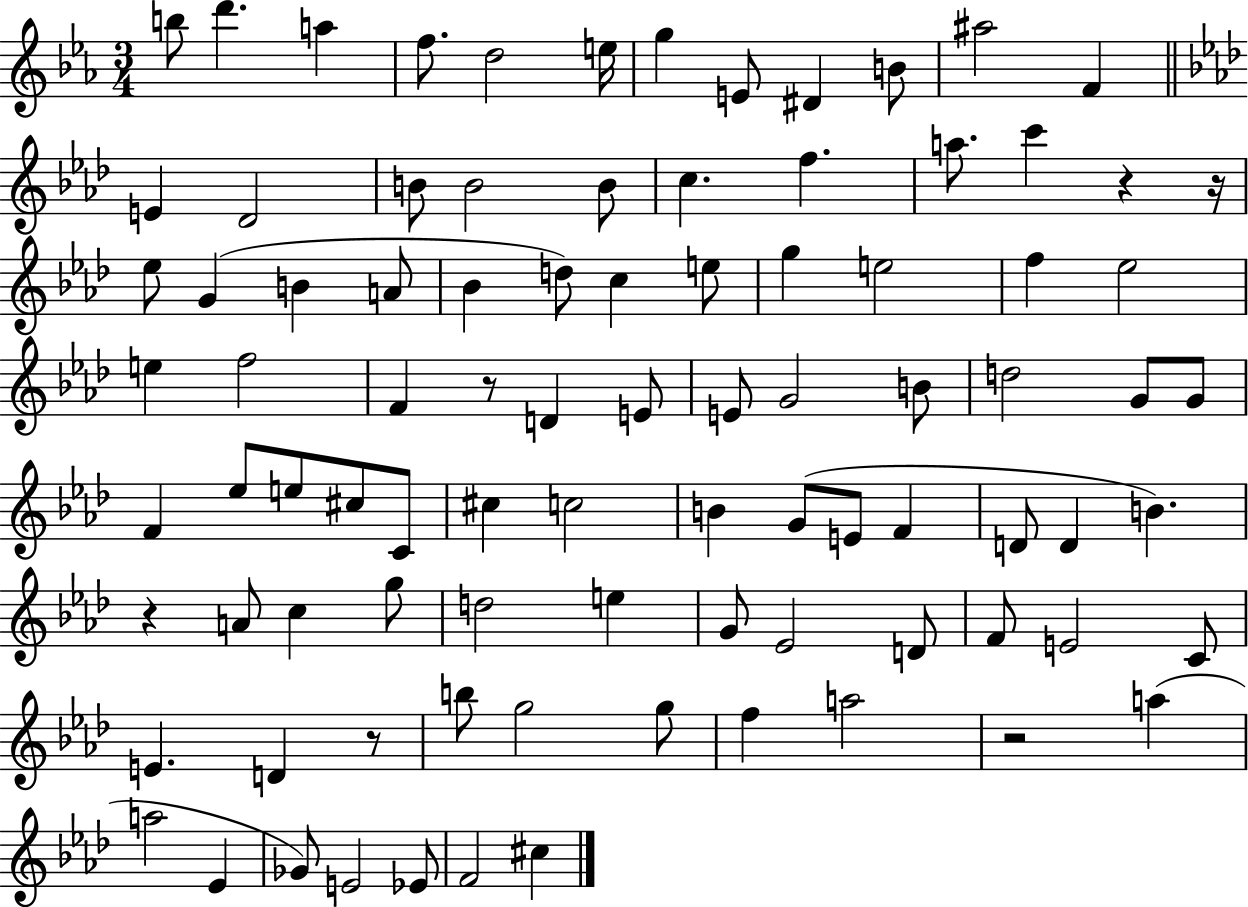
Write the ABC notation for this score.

X:1
T:
M:3/4
L:1/8
K:Eb
=b d'3 =a2 | f3/2 d4 =e/2 | g2 =E ^D2 =B | ^a4 F2 ||
K:Fm
=E2 D4 | =B =B4 =B | c3 f3 | =a3/2 c'2 z2 z/2 |
e (G2 =B2 =A | B2 =d) c2 =e | g2 =e4 | f2 e4 |
=e2 f4 | F2 z =D2 =E | =E G4 =B | =d4 G G |
F2 e =e ^c =C | ^c2 =c4 | =B2 (G =E F2 | =D =D2 =B3) |
z2 =A c2 g | =d4 =e2 | G E4 =D | F =E4 C |
=E3 =D2 z | =b g4 g | f2 =a4 | z4 (=a2 |
=a4 E2 | _G) =E4 _E | F4 ^c2 |]